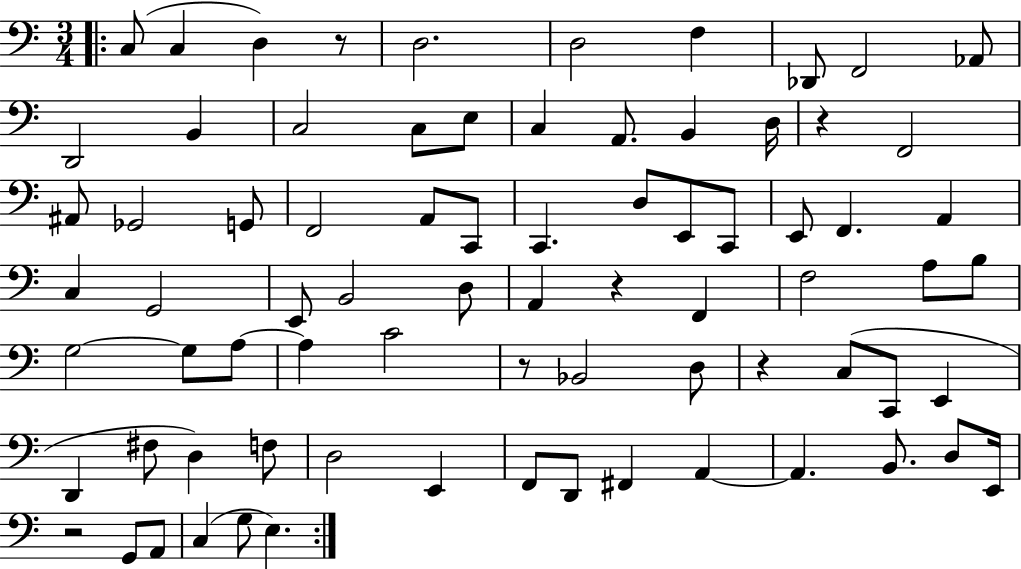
{
  \clef bass
  \numericTimeSignature
  \time 3/4
  \key c \major
  \repeat volta 2 { \bar ".|:" c8( c4 d4) r8 | d2. | d2 f4 | des,8 f,2 aes,8 | \break d,2 b,4 | c2 c8 e8 | c4 a,8. b,4 d16 | r4 f,2 | \break ais,8 ges,2 g,8 | f,2 a,8 c,8 | c,4. d8 e,8 c,8 | e,8 f,4. a,4 | \break c4 g,2 | e,8 b,2 d8 | a,4 r4 f,4 | f2 a8 b8 | \break g2~ g8 a8~ | a4 c'2 | r8 bes,2 d8 | r4 c8( c,8 e,4 | \break d,4 fis8 d4) f8 | d2 e,4 | f,8 d,8 fis,4 a,4~ | a,4. b,8. d8 e,16 | \break r2 g,8 a,8 | c4( g8 e4.) | }
}